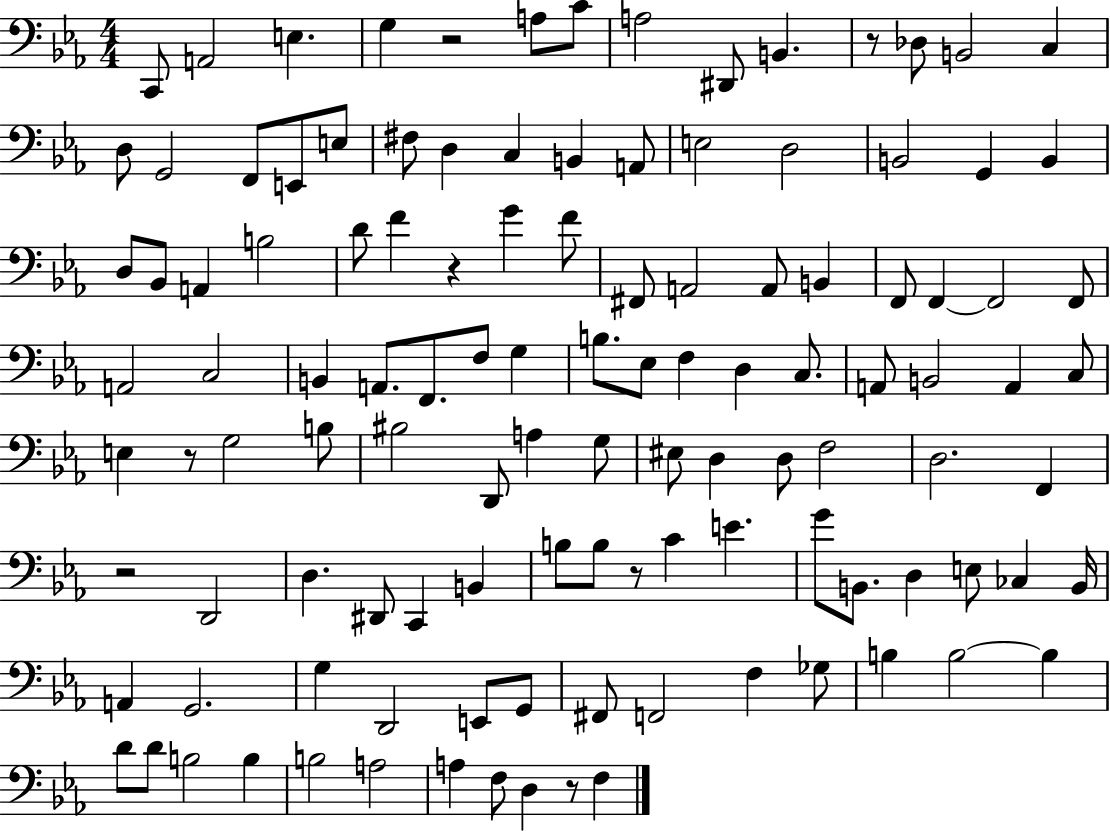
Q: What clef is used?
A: bass